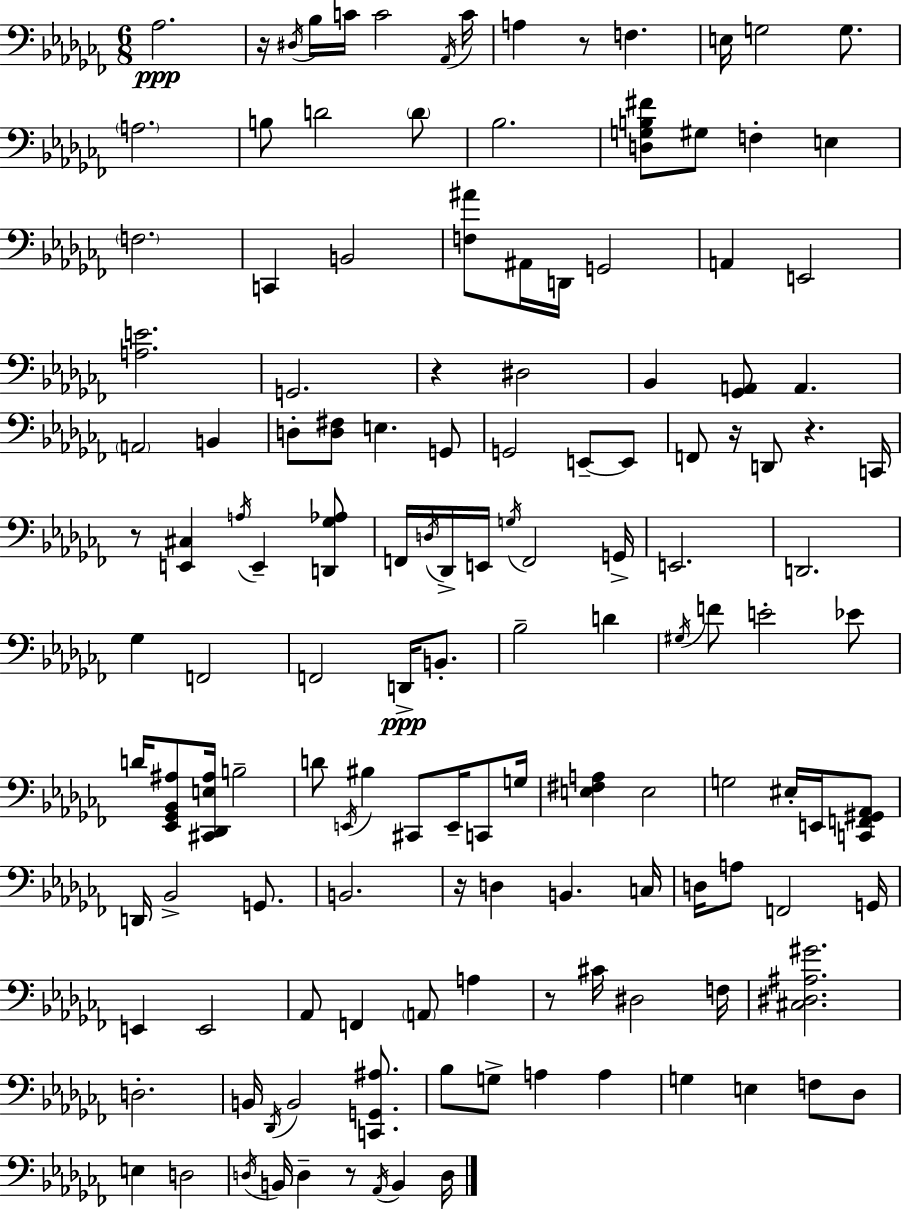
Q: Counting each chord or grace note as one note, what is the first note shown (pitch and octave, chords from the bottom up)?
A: Ab3